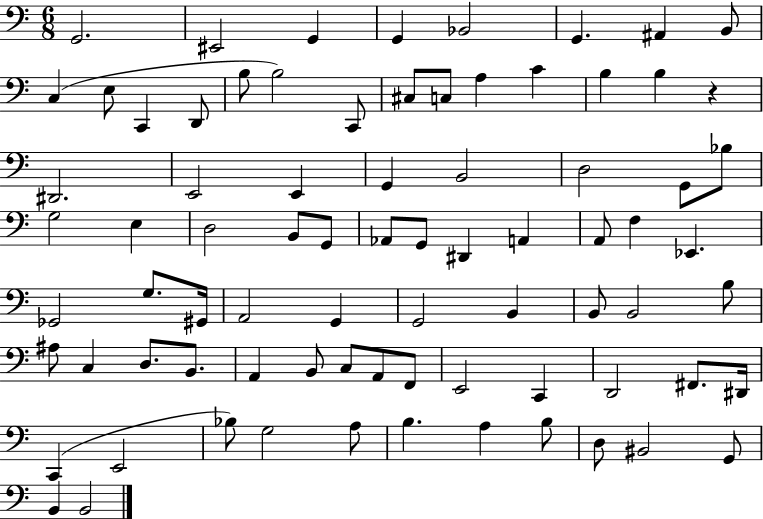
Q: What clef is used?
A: bass